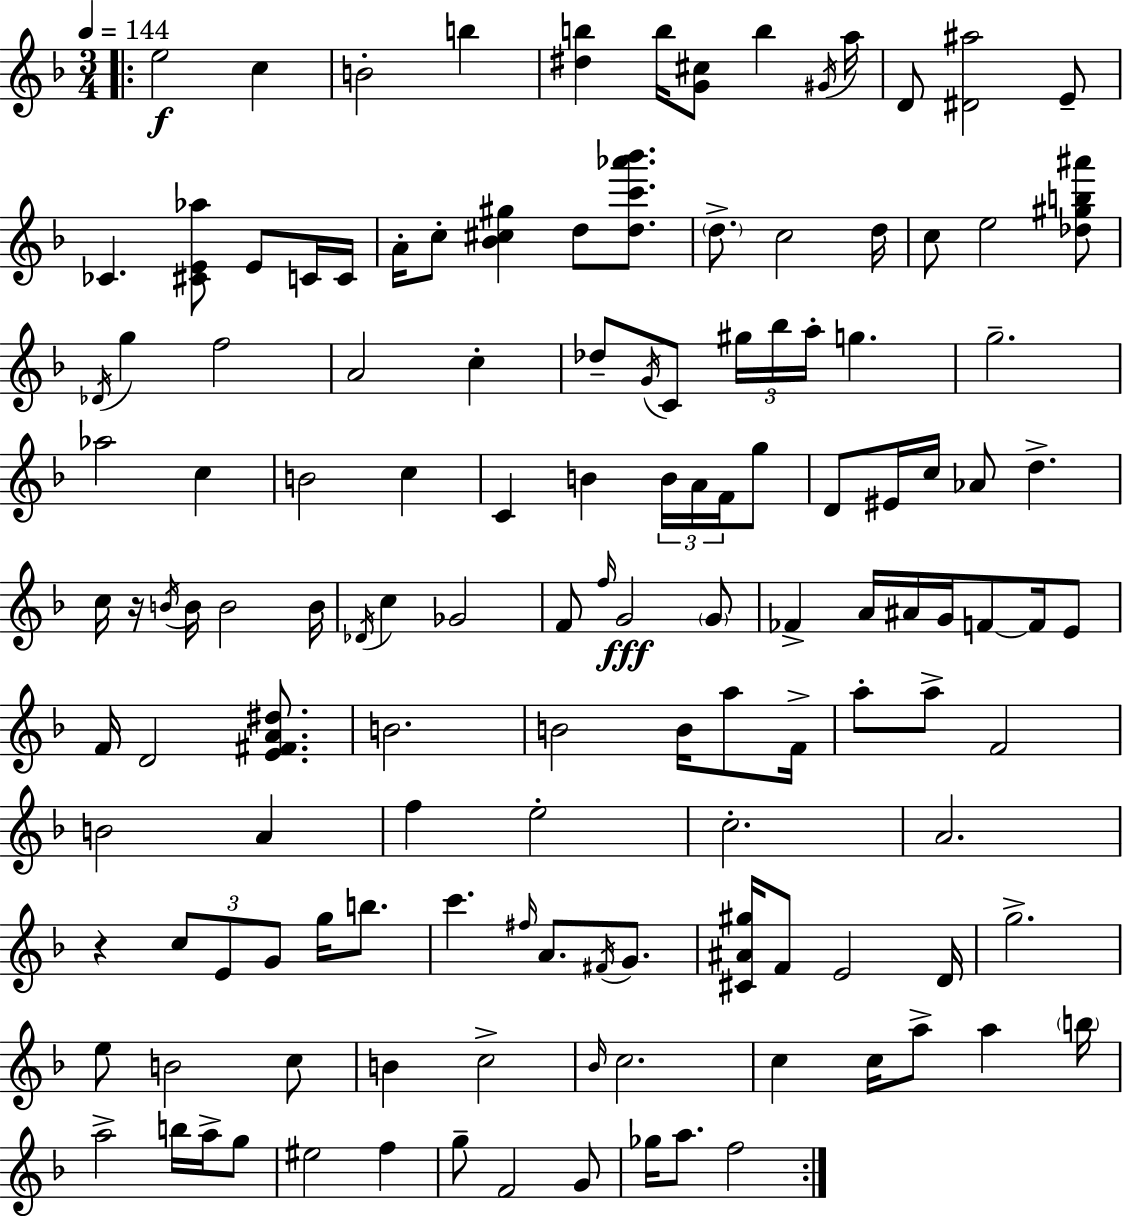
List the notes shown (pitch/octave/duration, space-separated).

E5/h C5/q B4/h B5/q [D#5,B5]/q B5/s [G4,C#5]/e B5/q {G#4/s} A5/s D4/e [D#4,A#5]/h E4/e Cb4/q. [C#4,E4,Ab5]/e E4/e C4/s C4/s A4/s C5/e [Bb4,C#5,G#5]/q D5/e [D5,C6,Ab6,Bb6]/e. D5/e. C5/h D5/s C5/e E5/h [Db5,G#5,B5,A#6]/e {Db4/s} G5/q F5/h A4/h C5/q Db5/e {G4/s} C4/e 3(G#5/s Bb5/s A5/s) G5/q. G5/h. Ab5/h C5/q B4/h C5/q C4/q B4/q 3(B4/s A4/s F4/s) G5/e D4/e E#4/s C5/s Ab4/e D5/q. C5/s R/s {B4/s} B4/s B4/h B4/s {Db4/s} C5/q Gb4/h F4/e {F5/s} G4/h G4/e Fb4/q A4/s A#4/s G4/s F4/e F4/s E4/e F4/s D4/h [E4,F#4,A4,D#5]/e. B4/h. B4/h B4/s A5/e F4/s A5/e A5/e F4/h B4/h A4/q F5/q E5/h C5/h. A4/h. R/q 3(C5/e E4/e G4/e) G5/s B5/e. C6/q. {F#5/s} A4/e. {F#4/s} G4/e. [C#4,A#4,G#5]/s F4/e E4/h D4/s G5/h. E5/e B4/h C5/e B4/q C5/h {Bb4/s} C5/h. C5/q C5/s A5/e A5/q B5/s A5/h B5/s A5/s G5/e E#5/h F5/q G5/e F4/h G4/e Gb5/s A5/e. F5/h